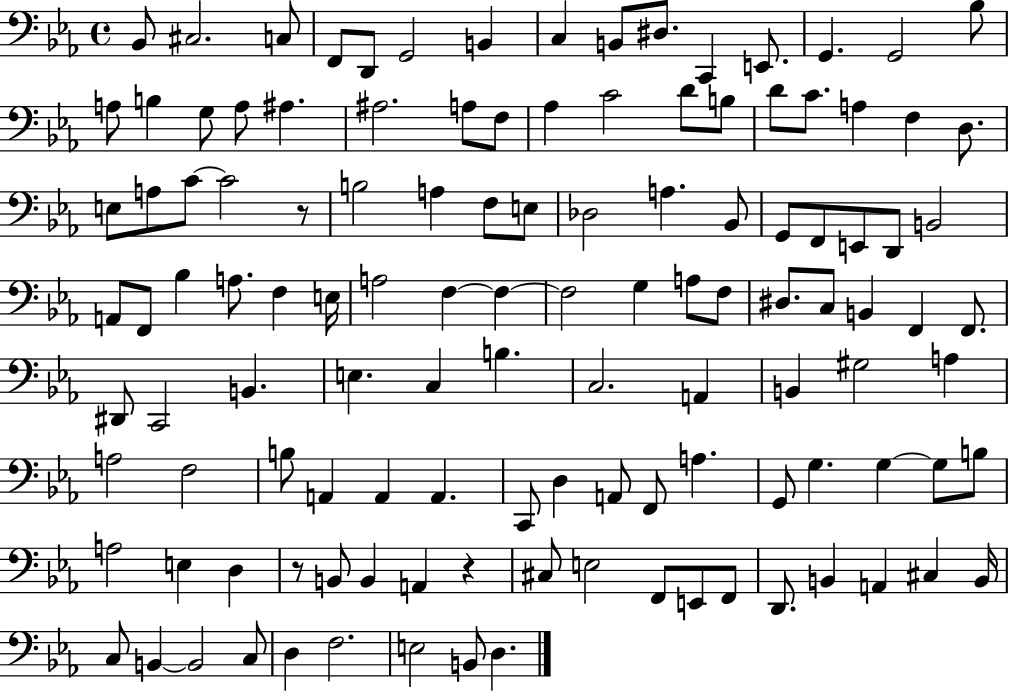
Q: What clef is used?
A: bass